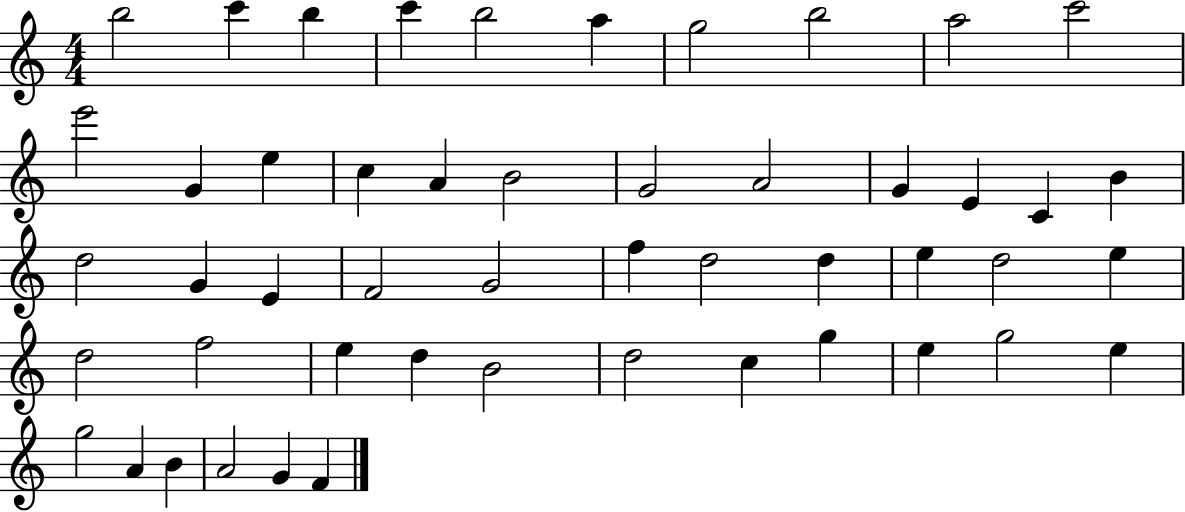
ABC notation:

X:1
T:
M:4/4
L:1/8
K:C
b4 c'2 b2 | c'2 b4 a2 | g4 b4 | a4 c'4 |
e'4 G2 e2 | c2 A2 B4 | G4 A4 | G2 E2 C2 B2 |
d4 G2 E2 | F4 G4 | f2 d4 d2 | e2 d4 e2 |
d4 f4 | e2 d2 B4 | d4 c2 g2 | e2 g4 e2 |
g4 A2 B2 | A4 G2 F2 |]